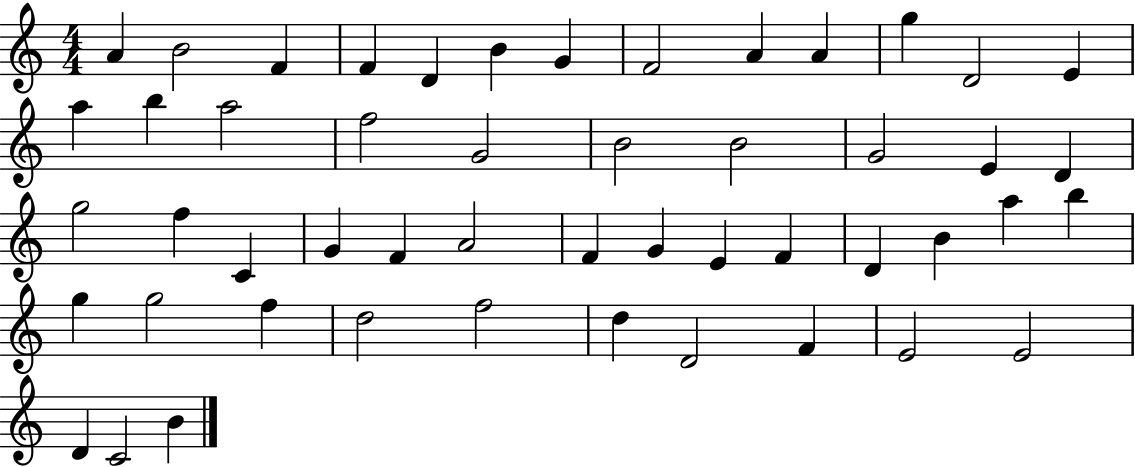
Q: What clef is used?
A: treble